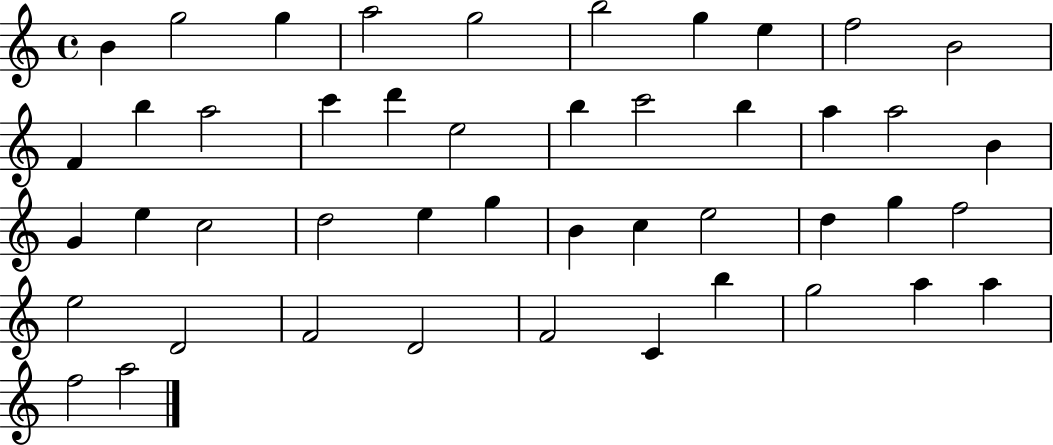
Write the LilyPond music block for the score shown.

{
  \clef treble
  \time 4/4
  \defaultTimeSignature
  \key c \major
  b'4 g''2 g''4 | a''2 g''2 | b''2 g''4 e''4 | f''2 b'2 | \break f'4 b''4 a''2 | c'''4 d'''4 e''2 | b''4 c'''2 b''4 | a''4 a''2 b'4 | \break g'4 e''4 c''2 | d''2 e''4 g''4 | b'4 c''4 e''2 | d''4 g''4 f''2 | \break e''2 d'2 | f'2 d'2 | f'2 c'4 b''4 | g''2 a''4 a''4 | \break f''2 a''2 | \bar "|."
}